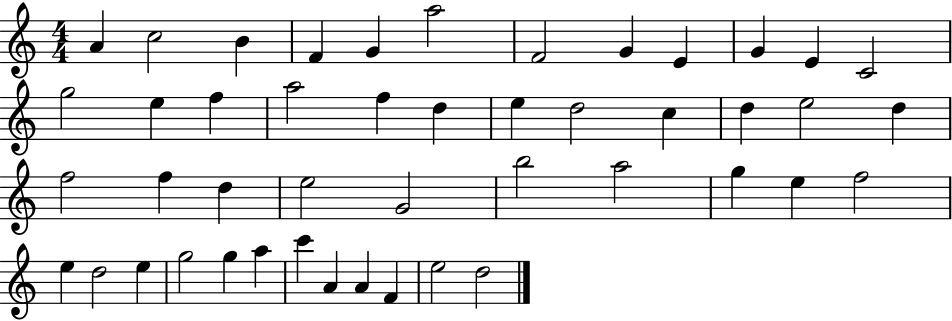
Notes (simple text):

A4/q C5/h B4/q F4/q G4/q A5/h F4/h G4/q E4/q G4/q E4/q C4/h G5/h E5/q F5/q A5/h F5/q D5/q E5/q D5/h C5/q D5/q E5/h D5/q F5/h F5/q D5/q E5/h G4/h B5/h A5/h G5/q E5/q F5/h E5/q D5/h E5/q G5/h G5/q A5/q C6/q A4/q A4/q F4/q E5/h D5/h